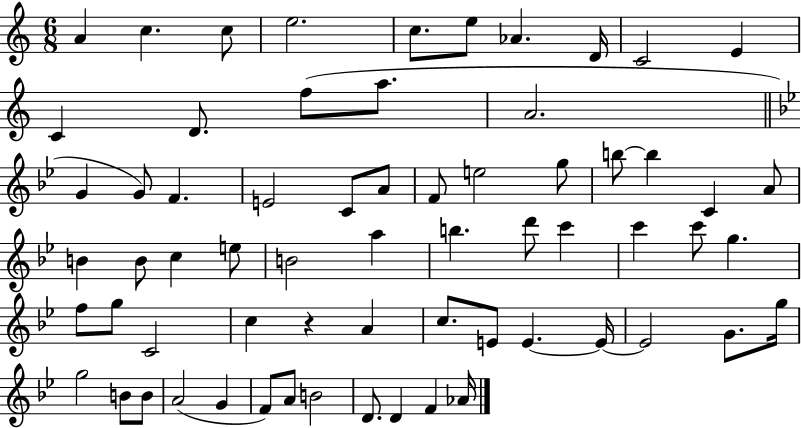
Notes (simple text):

A4/q C5/q. C5/e E5/h. C5/e. E5/e Ab4/q. D4/s C4/h E4/q C4/q D4/e. F5/e A5/e. A4/h. G4/q G4/e F4/q. E4/h C4/e A4/e F4/e E5/h G5/e B5/e B5/q C4/q A4/e B4/q B4/e C5/q E5/e B4/h A5/q B5/q. D6/e C6/q C6/q C6/e G5/q. F5/e G5/e C4/h C5/q R/q A4/q C5/e. E4/e E4/q. E4/s E4/h G4/e. G5/s G5/h B4/e B4/e A4/h G4/q F4/e A4/e B4/h D4/e. D4/q F4/q Ab4/s